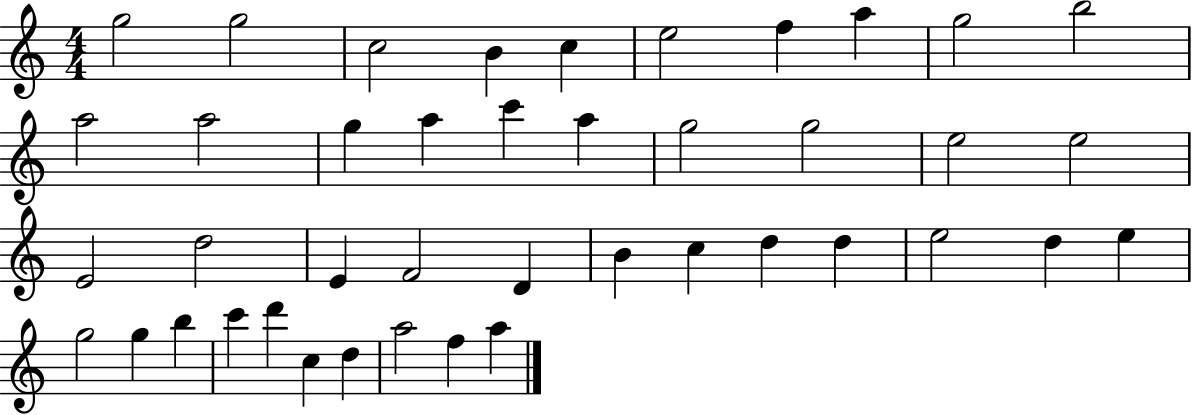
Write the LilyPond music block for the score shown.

{
  \clef treble
  \numericTimeSignature
  \time 4/4
  \key c \major
  g''2 g''2 | c''2 b'4 c''4 | e''2 f''4 a''4 | g''2 b''2 | \break a''2 a''2 | g''4 a''4 c'''4 a''4 | g''2 g''2 | e''2 e''2 | \break e'2 d''2 | e'4 f'2 d'4 | b'4 c''4 d''4 d''4 | e''2 d''4 e''4 | \break g''2 g''4 b''4 | c'''4 d'''4 c''4 d''4 | a''2 f''4 a''4 | \bar "|."
}